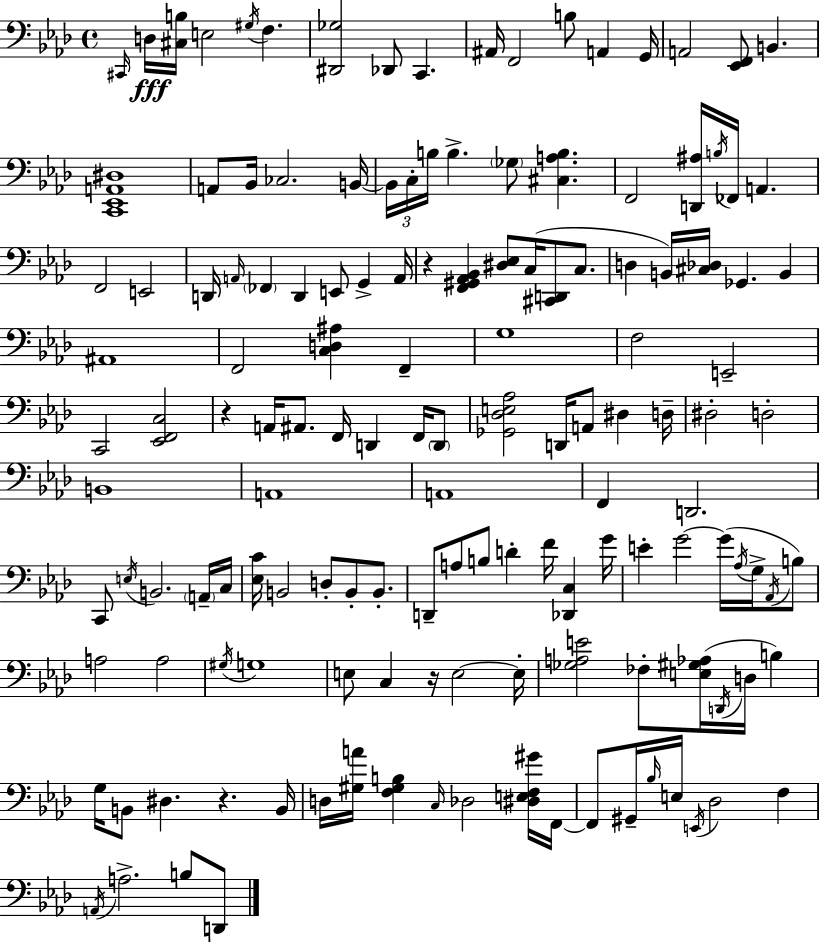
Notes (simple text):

{C#2/s} D3/s [C#3,B3]/s E3/h {G#3/s} F3/q. [D#2,Gb3]/h Db2/e C2/q. A#2/s F2/h B3/e A2/q G2/s A2/h [Eb2,F2]/e B2/q. [C2,Eb2,A2,D#3]/w A2/e Bb2/s Cb3/h. B2/s 3(B2/s C3/s B3/s) B3/q. Gb3/e [C#3,A3,B3]/q. F2/h [D2,A#3]/s {B3/s} Fb2/s A2/q. F2/h E2/h D2/s {A2/s} Fb2/q D2/q E2/e G2/q A2/s R/q [F2,G#2,Ab2,Bb2]/q [D#3,Eb3]/e C3/s [C#2,D2]/e C3/e. D3/q B2/s [C#3,Db3]/s Gb2/q. B2/q A#2/w F2/h [C3,D3,A#3]/q F2/q G3/w F3/h E2/h C2/h [Eb2,F2,C3]/h R/q A2/s A#2/e. F2/s D2/q F2/s D2/e [Gb2,Db3,E3,Ab3]/h D2/s A2/e D#3/q D3/s D#3/h D3/h B2/w A2/w A2/w F2/q D2/h. C2/e {E3/s} B2/h. A2/s C3/s [Eb3,C4]/s B2/h D3/e B2/e B2/e. D2/e A3/e B3/e D4/q F4/s [Db2,C3]/q G4/s E4/q G4/h G4/s {Ab3/s} G3/s {Ab2/s} B3/e A3/h A3/h {G#3/s} G3/w E3/e C3/q R/s E3/h E3/s [Gb3,A3,E4]/h Fb3/e [E3,G#3,Ab3]/s {D2/s} D3/s B3/q G3/s B2/e D#3/q. R/q. B2/s D3/s [G#3,A4]/s [F3,G#3,B3]/q {C3/s} Db3/h [D#3,E3,F3,G#4]/s F2/s F2/e G#2/s {Bb3/s} E3/s {E2/s} Db3/h F3/q {A2/s} A3/h. B3/e D2/e